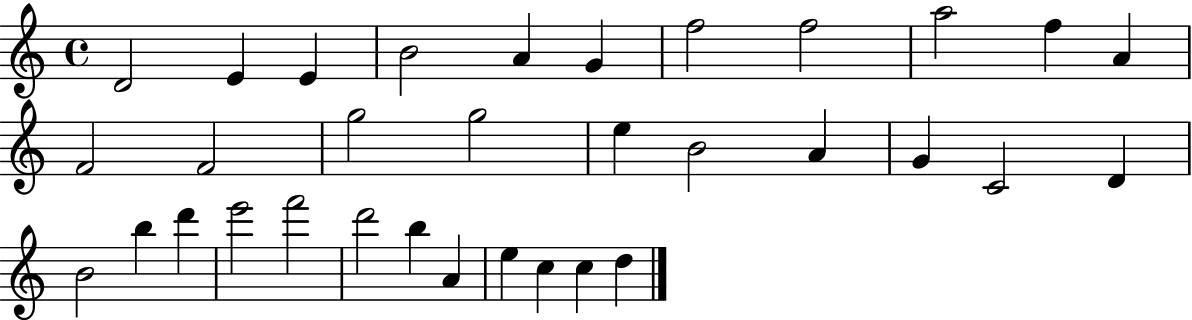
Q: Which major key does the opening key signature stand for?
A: C major